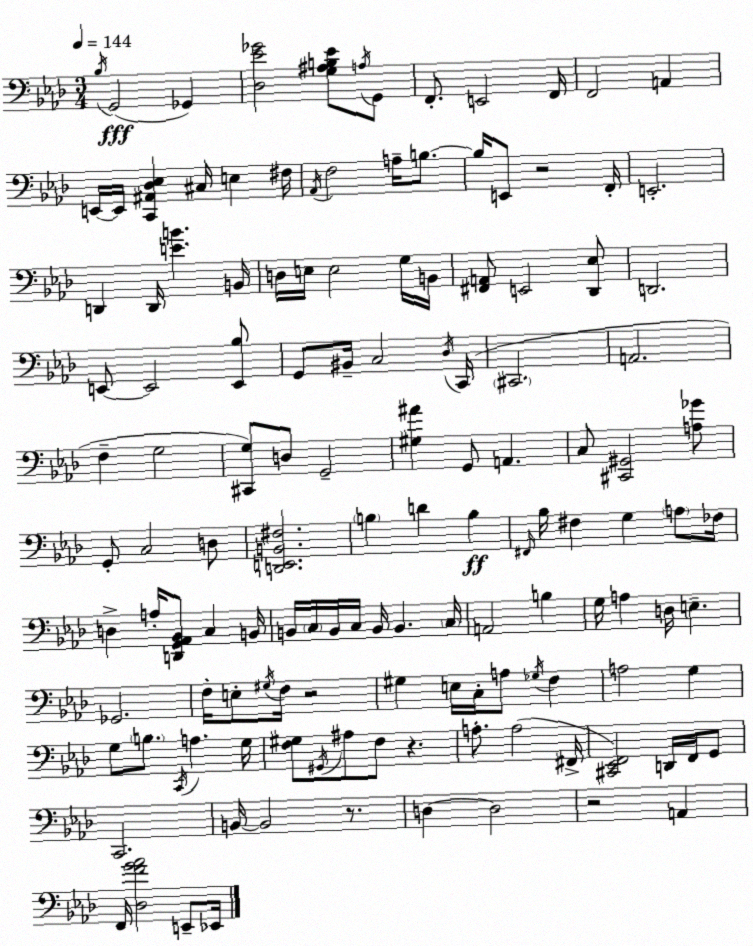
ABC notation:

X:1
T:
M:3/4
L:1/8
Q:1/4=144
K:Ab clef=bass
{/B,/2} (!fff!G,,4 _G,,2) | [D,E_G]4 [=G,^A,=B,E] {/=A,/2} =G,, | .F,,3/2 =E,,4 F,,/2 | F,,4 =A,,2 |
=E,,/2- =E,,/2 [C,,^A,,D,_E,]2 ^C,/2 =E,2 ^F,/2 | {/A,,/2} F,4 !tenuto!=A,/2 =B,3/2- | =B,/2 =E,, z4 .F,,/2 | .=E,,6 |
=D,,2 =D,,/2 [=E=B]3 =B,,/2 | =D,/2 =E,/2 =E,4 G,/2 =B,,/2 | [^F,,=A,,] =E,,4 [D,,_E,] | =D,,6 |
=E,,- =E,,4 [=E,,B,] | G,, !tenuto!^B,,/2 C,4 {/D,/2} (C,,/2 | ^C,,6 | =A,,6 |
!tenuto!F,2 G,4 | [^C,,G,]) =D, !tenuto!G,,4 | [^G,^A]2 =G,, =A,,3 | C, [^C,,^G,,]4 [=A,_G] |
.G,, C,4 =D, | [=D,,=E,,=B,,^F,]6 | =B,2 =D2 !ff!=B,2 | {^F,,/2} B,/2 ^F,2 G,2 =A, _F,/2 |
!accent!=D,2 .=A,/2 [=D,,G,,_A,,B,,] C,2 =B,,/2 | =B,,/2 C,/2 =B,,/2 C,/2 =B,,/2 =B,,3 C,/2 | =A,,4 =B,2 | G,/2 =A,2 =D,/2 !tenuto!=E,3 |
_G,,6 | .F,/2 .=E, {/^G,/2} F,/2 z4 | ^G,2 =E,/2 .C,/2 =A, {/_G,/2} F,2 | =A,4 G,2 |
G, =B,3/2 {/C,,/2} =A,3 G,/2 | [F,^G,] {/^G,,/2} ^A, F, z3 | .=A,3/2 (=A,4 !accent!^F,,/2 | [^C,,E,,F,,]4) =D,,/2 F,,/2 G,, |
C,,6 | =B,,/2- =B,,4 z3/2 | =D,2- =D,4 | z4 =A,,2 |
F,,/2 [D,FGA]4 !tenuto!=E,, _E,,/2 |]